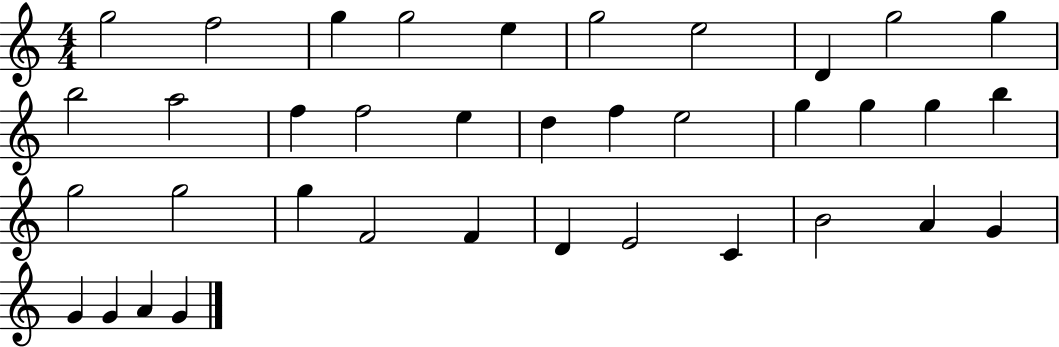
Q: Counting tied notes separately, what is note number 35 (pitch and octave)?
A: G4